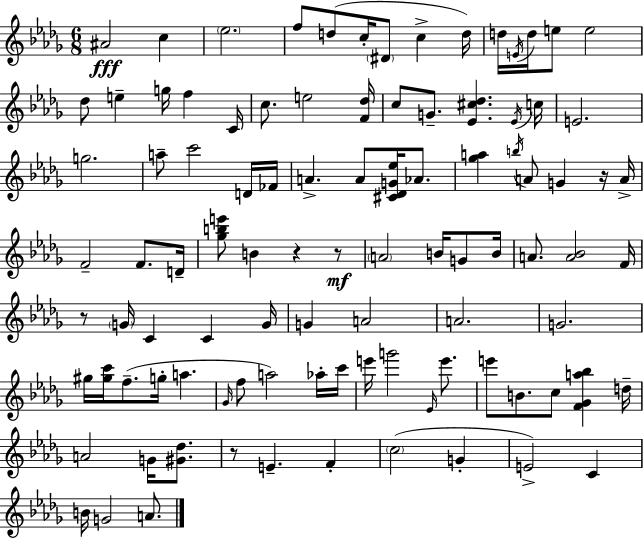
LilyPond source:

{
  \clef treble
  \numericTimeSignature
  \time 6/8
  \key bes \minor
  ais'2\fff c''4 | \parenthesize ees''2. | f''8 d''8( c''16-. \parenthesize dis'8 c''4-> d''16) | d''16 \acciaccatura { e'16 } d''16 e''8 e''2 | \break des''8 e''4-- g''16 f''4 c'16 | c''8. e''2 <f' des''>16 | c''8 g'8.-- <ees' cis'' des''>4. \acciaccatura { ees'16 } c''16 | e'2. | \break g''2. | a''8-- c'''2 d'16 fes'16 | a'4.-> a'8 <cis' des' g' ees''>16 aes'8. | <ges'' a''>4 \acciaccatura { b''16 } a'8 g'4 r16 a'16-> | \break f'2-- f'8. d'16-- | <ges'' b'' e'''>8 b'4 r4 r8\mf | \parenthesize a'2 b'16 g'8 b'16 | a'8. <a' bes'>2 f'16 | \break r8 \parenthesize g'16 c'4 c'4 g'16 | g'4 a'2 | a'2. | g'2. | \break gis''16 <gis'' c'''>16 f''8.--( g''16-. a''4. | \grace { ges'16 } f''8 a''2) aes''16-. c'''16 | e'''16 g'''2 \grace { ees'16 } e'''8. | e'''8 b'8. c''8 <f' ges' a'' bes''>4 d''16-- | \break a'2 g'16 <gis' des''>8. | r8 e'4.-- f'4-. | \parenthesize c''2( g'4-. | e'2->) c'4 | \break b'16 g'2 a'8. | \bar "|."
}